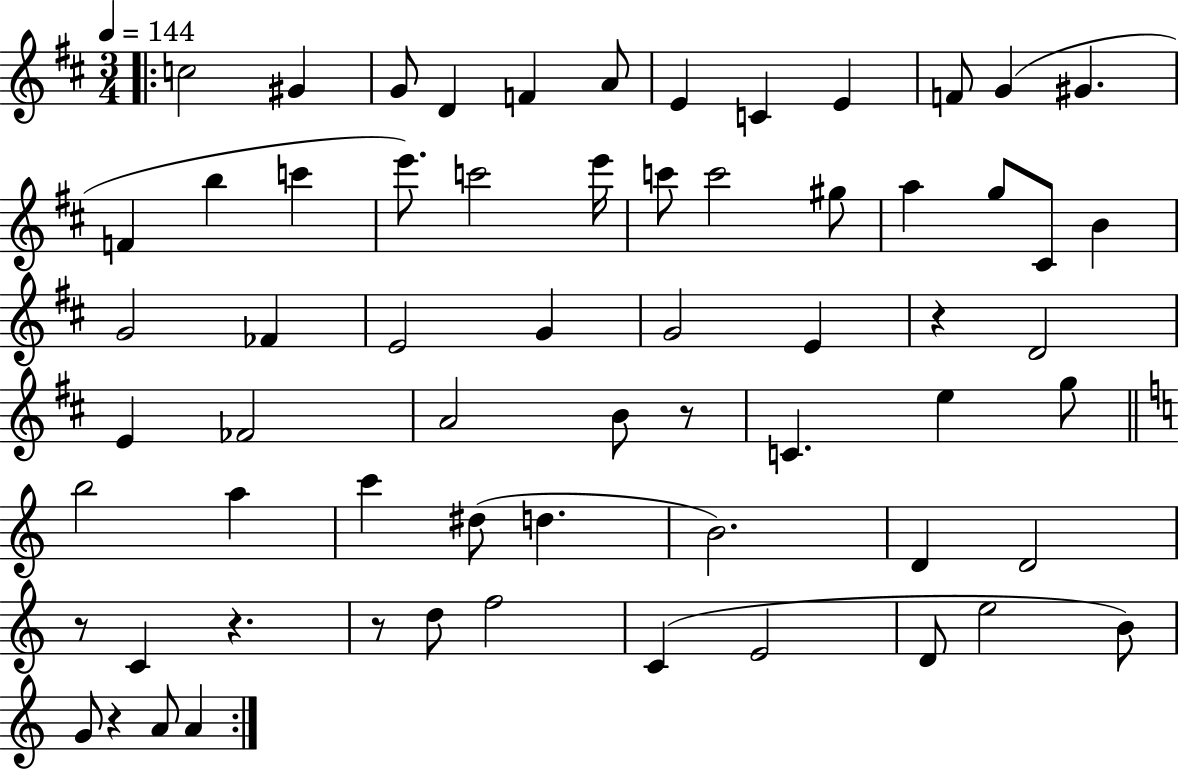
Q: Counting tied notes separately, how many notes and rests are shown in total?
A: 64